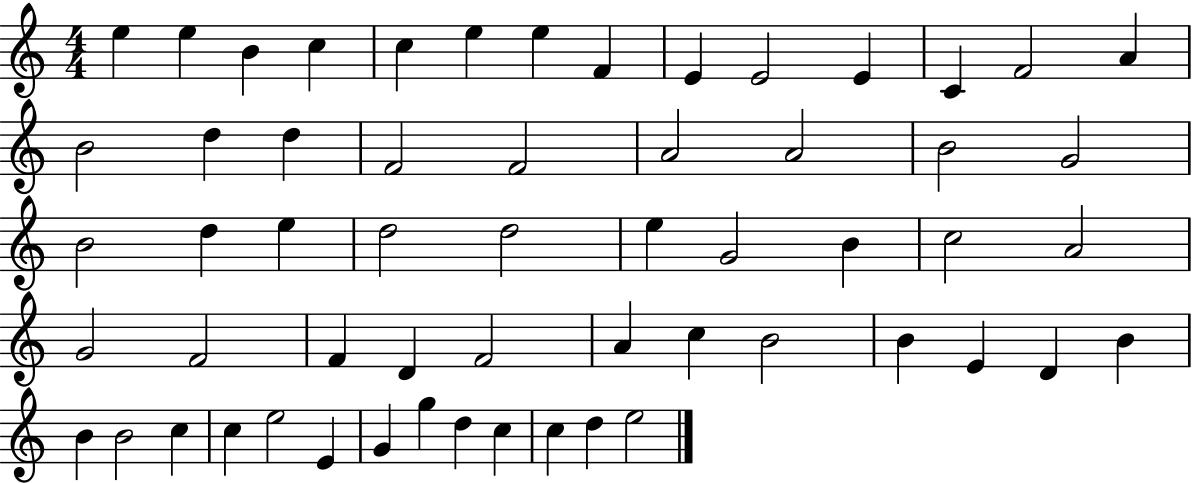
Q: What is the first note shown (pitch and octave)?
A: E5